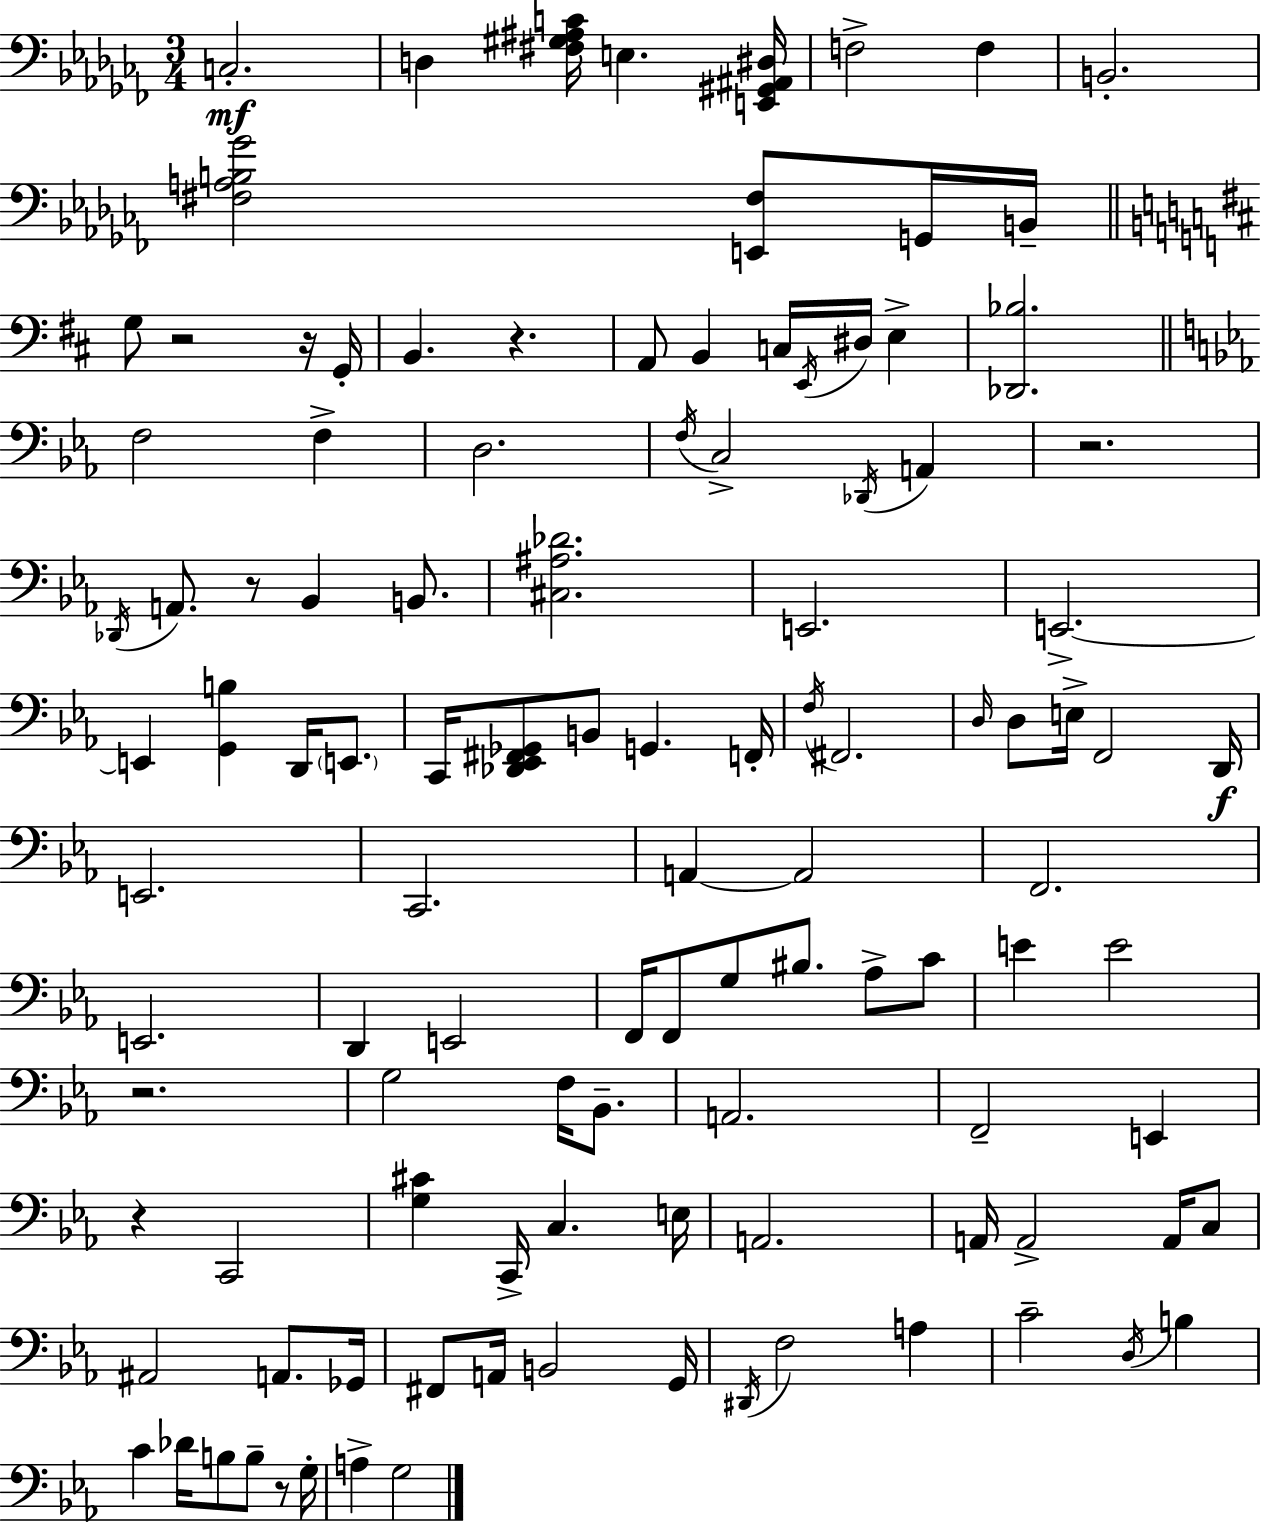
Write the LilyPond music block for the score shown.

{
  \clef bass
  \numericTimeSignature
  \time 3/4
  \key aes \minor
  c2.-.\mf | d4 <fis gis ais c'>16 e4. <e, gis, ais, dis>16 | f2-> f4 | b,2.-. | \break <fis a b ges'>2 <e, fis>8 g,16 b,16-- | \bar "||" \break \key d \major g8 r2 r16 g,16-. | b,4. r4. | a,8 b,4 c16 \acciaccatura { e,16 } dis16 e4-> | <des, bes>2. | \break \bar "||" \break \key ees \major f2 f4-> | d2. | \acciaccatura { f16 } c2-> \acciaccatura { des,16 } a,4 | r2. | \break \acciaccatura { des,16 } a,8. r8 bes,4 b,8. | <cis ais des'>2. | e,2. | e,2.->~ | \break e,4 <g, b>4 d,16 \parenthesize e,8. | c,16 <des, ees, fis, ges,>8 b,8 g,4. f,16-. | \acciaccatura { f16 } fis,2. | \grace { d16 } d8 e16-> f,2 d,16\f | \break e,2. | c,2. | a,4~ a,2 | f,2. | \break e,2. | d,4 e,2 | f,16 f,8 g8 bis8. aes8-> c'8 | e'4 e'2 | \break r2. | g2 f16 bes,8.-- | a,2. | f,2-- e,4 | \break r4 c,2 | <g cis'>4 c,16-> c4. e16 | a,2. | a,16 a,2-> a,16 c8 | \break ais,2 a,8. ges,16 | fis,8 a,16 b,2 g,16 | \acciaccatura { dis,16 } f2 a4 | c'2-- \acciaccatura { d16 } b4 | \break c'4 des'16 b8 b8-- r8 g16-. | a4-> g2 | \bar "|."
}